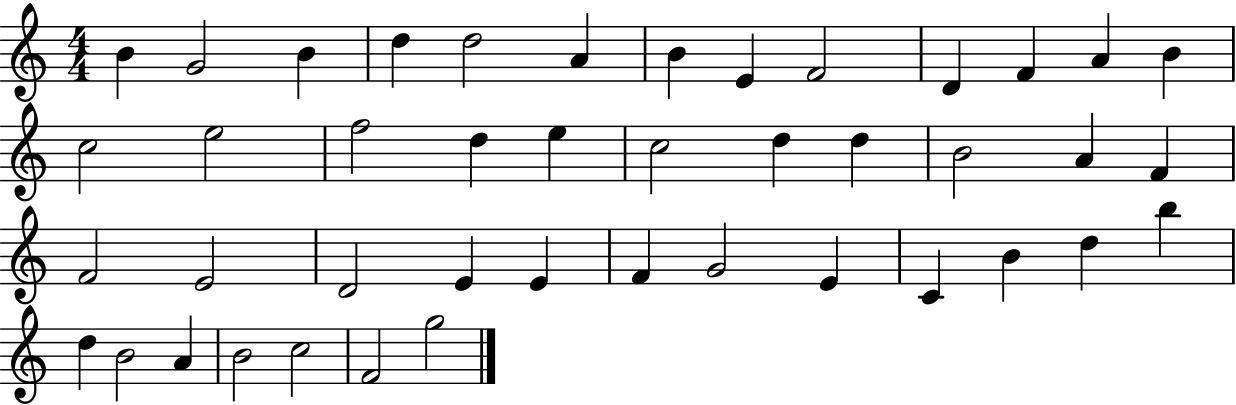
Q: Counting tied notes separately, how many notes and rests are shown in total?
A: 43